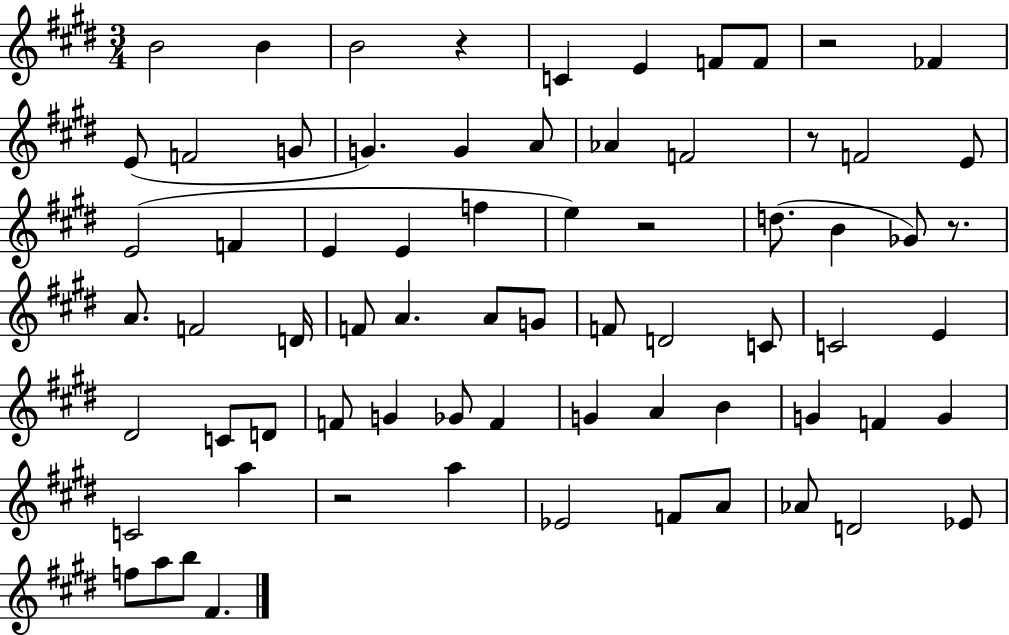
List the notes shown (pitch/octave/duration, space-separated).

B4/h B4/q B4/h R/q C4/q E4/q F4/e F4/e R/h Fb4/q E4/e F4/h G4/e G4/q. G4/q A4/e Ab4/q F4/h R/e F4/h E4/e E4/h F4/q E4/q E4/q F5/q E5/q R/h D5/e. B4/q Gb4/e R/e. A4/e. F4/h D4/s F4/e A4/q. A4/e G4/e F4/e D4/h C4/e C4/h E4/q D#4/h C4/e D4/e F4/e G4/q Gb4/e F4/q G4/q A4/q B4/q G4/q F4/q G4/q C4/h A5/q R/h A5/q Eb4/h F4/e A4/e Ab4/e D4/h Eb4/e F5/e A5/e B5/e F#4/q.